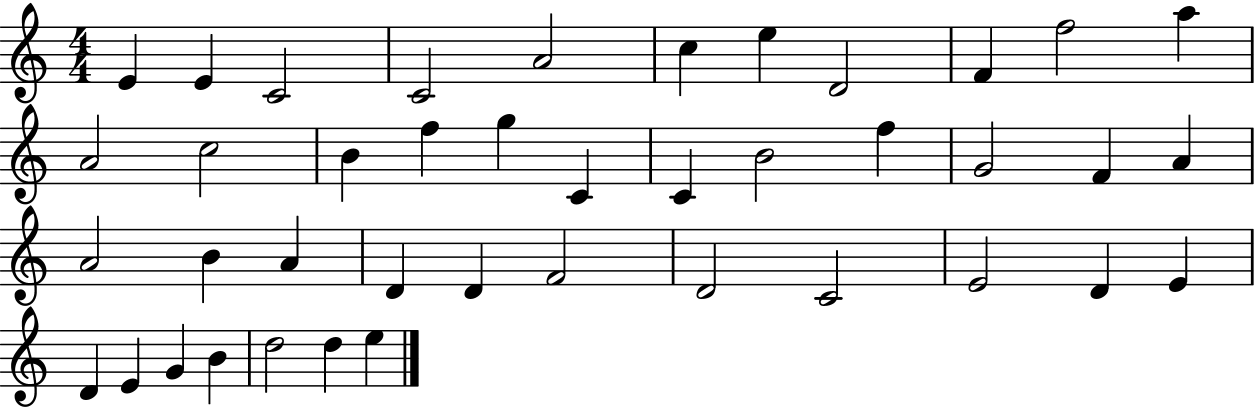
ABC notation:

X:1
T:
M:4/4
L:1/8
K:C
E2 E2 C4 | C4 A4 | c2 e2 D4 | F2 f4 a2 |
A4 c4 | B2 f2 g2 C2 | C2 B4 f2 | G4 F2 A2 |
A4 B2 A2 | D2 D2 F4 | D4 C4 | E4 D2 E2 |
D2 E2 G2 B2 | d4 d2 e2 |]